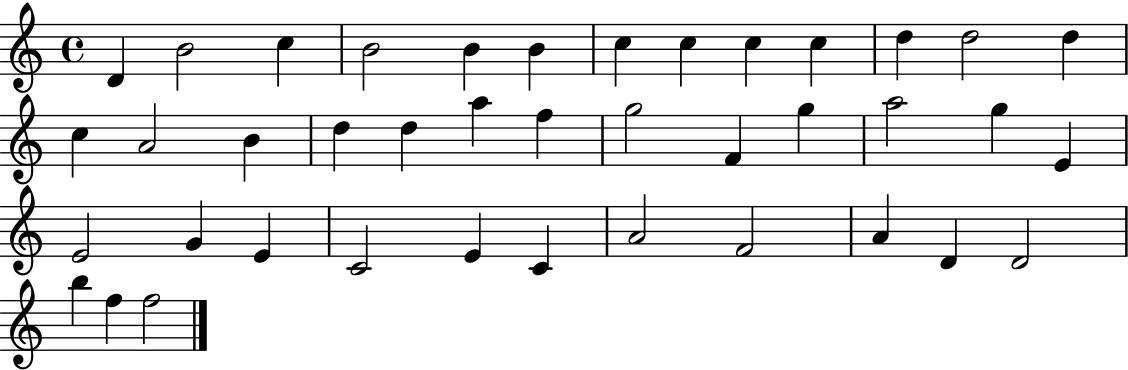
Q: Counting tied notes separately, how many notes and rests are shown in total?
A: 40